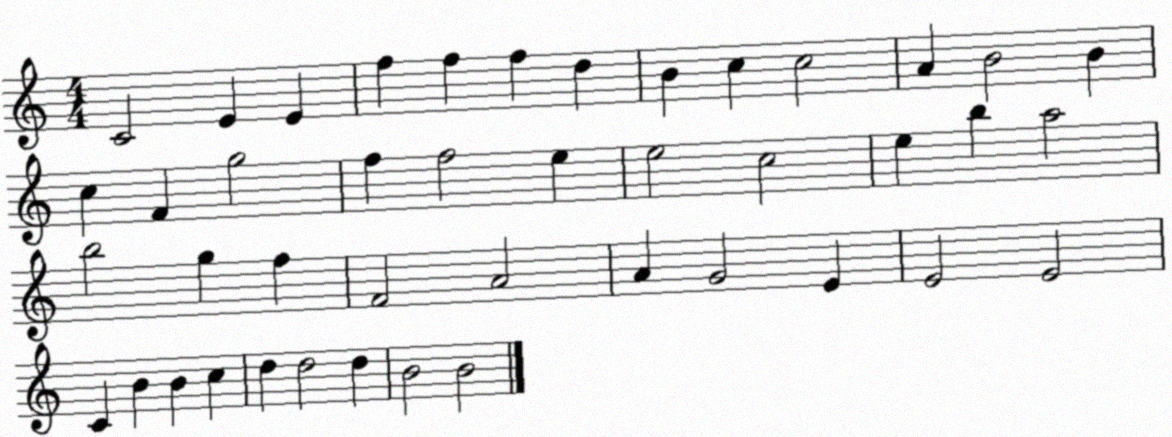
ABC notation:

X:1
T:
M:4/4
L:1/8
K:C
C4 E2 E2 | f2 f2 f2 d2 | B2 c2 c4 | A2 B4 B2 |
c2 F2 g4 | f2 f4 e2 | e4 c4 | e2 b2 a4 |
b4 g2 f2 | F4 A4 | A2 G4 E2 | E4 E4 |
C2 B2 B2 c2 | d2 d4 d2 | B4 B4 |]